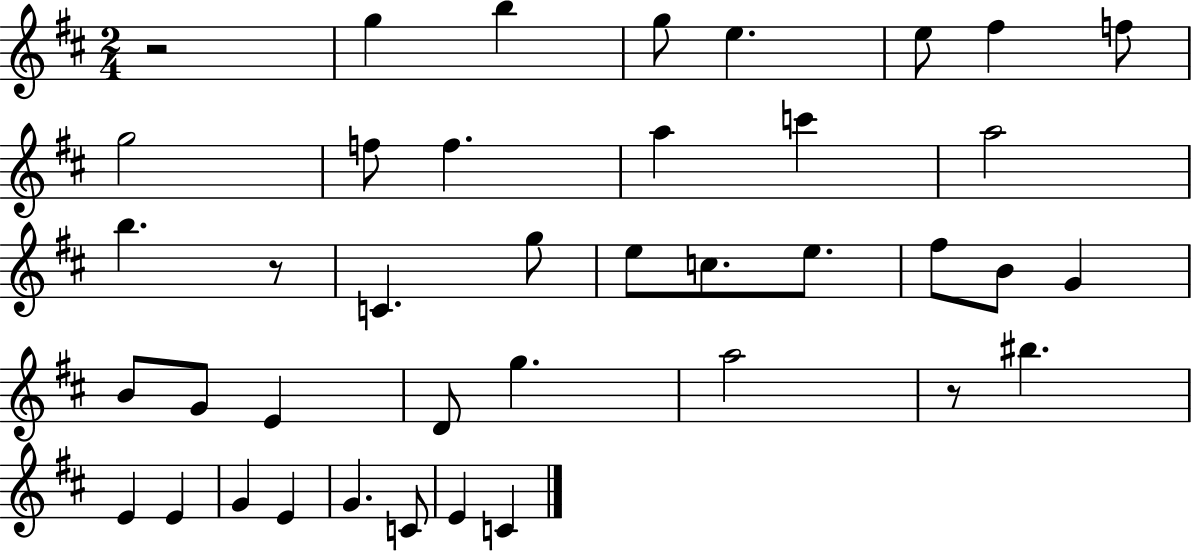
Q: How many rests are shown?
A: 3